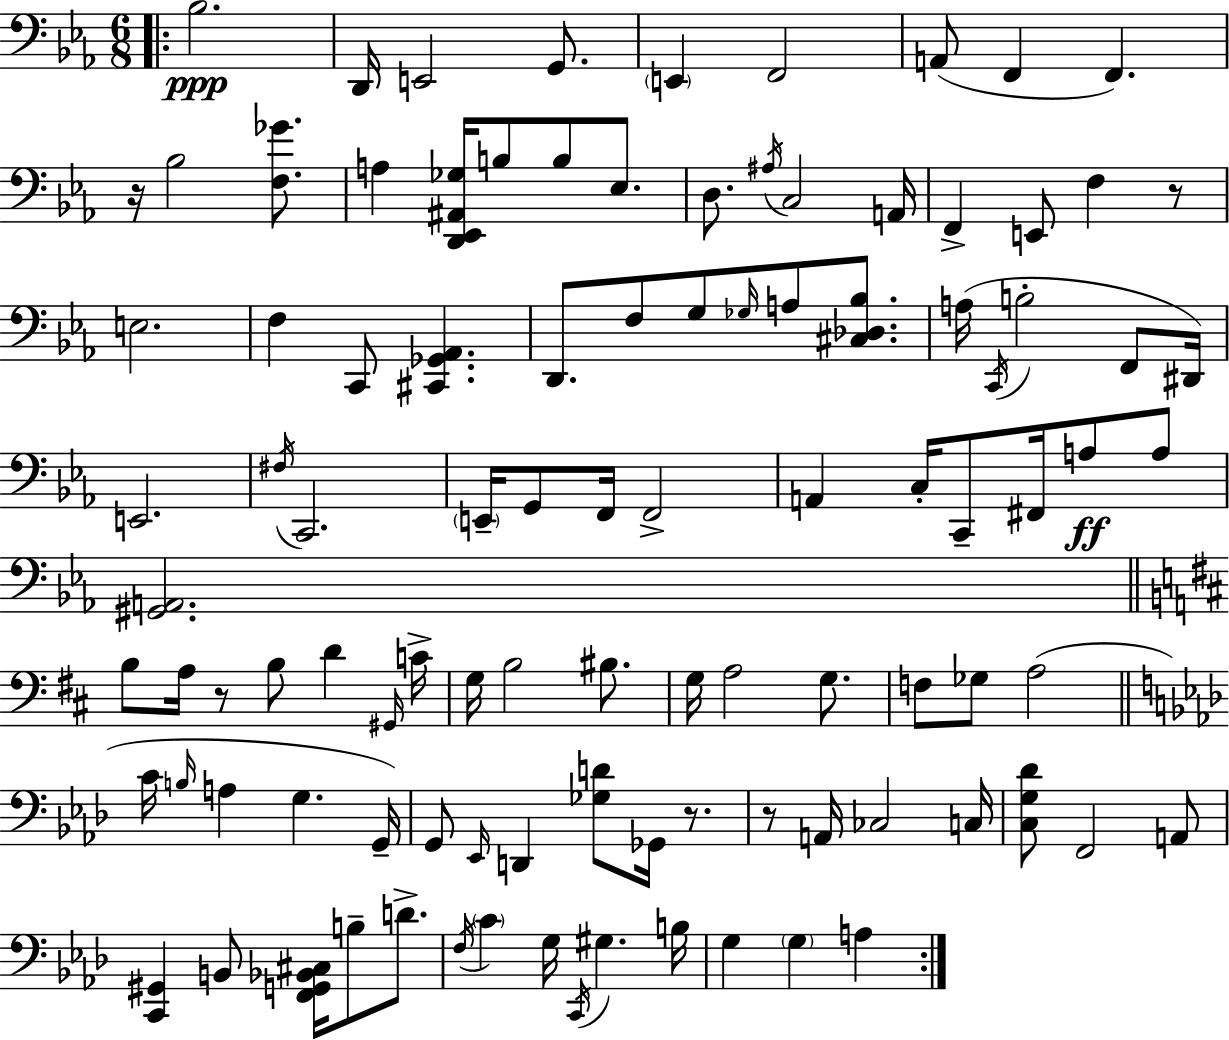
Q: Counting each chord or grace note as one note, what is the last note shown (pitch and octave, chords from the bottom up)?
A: A3